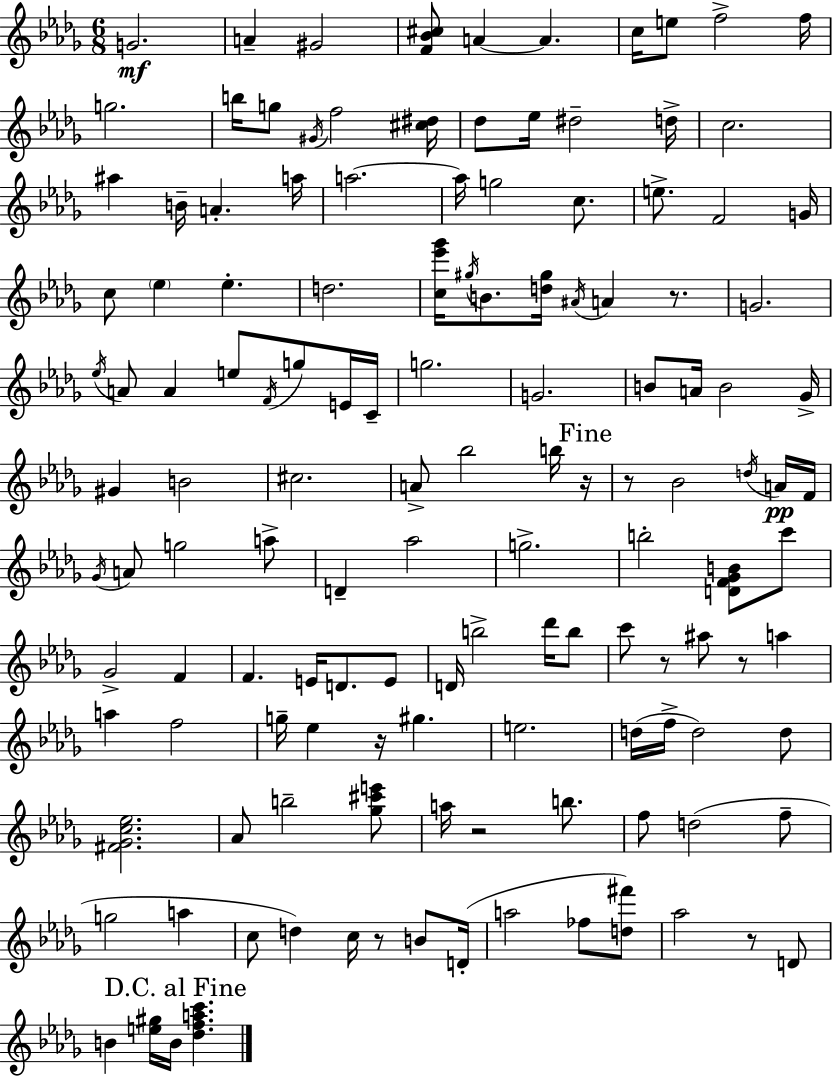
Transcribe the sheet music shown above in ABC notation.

X:1
T:
M:6/8
L:1/8
K:Bbm
!mf!=G6 | !tenuto!=A2 ^G4 | [FB^c] =A2- =A3 | c/2 =e !accent!f4 f/2 |
=g6 | =b/2 =g {/^G/2} f4 [^c^d]/2 | d e/2 !tenuto!^d4 !accent!=d/2 | c6 |
^a2 !tenuto!=B/2 .=A3 =a/2 | =a6- | =a/2 =g4 c3/2 | !accent!=e3/2 F4 =G/2 |
c e2 .e3 | =d6 | [ce'g']/2 {/^g/2} =B3/2 [=d^g]/2 {/^A/2} =A2 z3/2 | =G6 |
{/e/2} =A =A2 =e {/F/2} =g =E/2 !tenuto!C/2 | =g6 | =G6 | =B =A/2 =B4 !accent!G/2 |
^G2 =B4 | ^c6 | !accent!=A b4 =b/2 z/2 "^Fine"| z B4 {/=d/2} !pp!=A/2 F/2 |
{/G/2} =A =g4 !accent!=a | !tenuto!=D2 a4 | !accent!=g6 | .=b4 [=DFG=B] c' |
!accent!G4 F2 | F3 =E/2 =D3/2 =E | =D/2 !accent!=b4 _d'/2 =b | c' z ^a z =a2 |
=a2 f4 | !tenuto!=g/2 e2 z/2 ^g3 | =e6 | (=d/2 !accent!f/2 =d4) =d |
[^FGce]6 | A !tenuto!=b4 [g^c'=e'] | =a/2 z4 =b3/2 | f (=d4 !tenuto!f |
=g4 =a2 | c =d2) c/2 z =B (.=D/2 | =a4 _f [=d^f']) | a4 z =D |
=B2 [=e^g]/2 =B/2 [df=ac']3 "^D.C. al Fine"|]